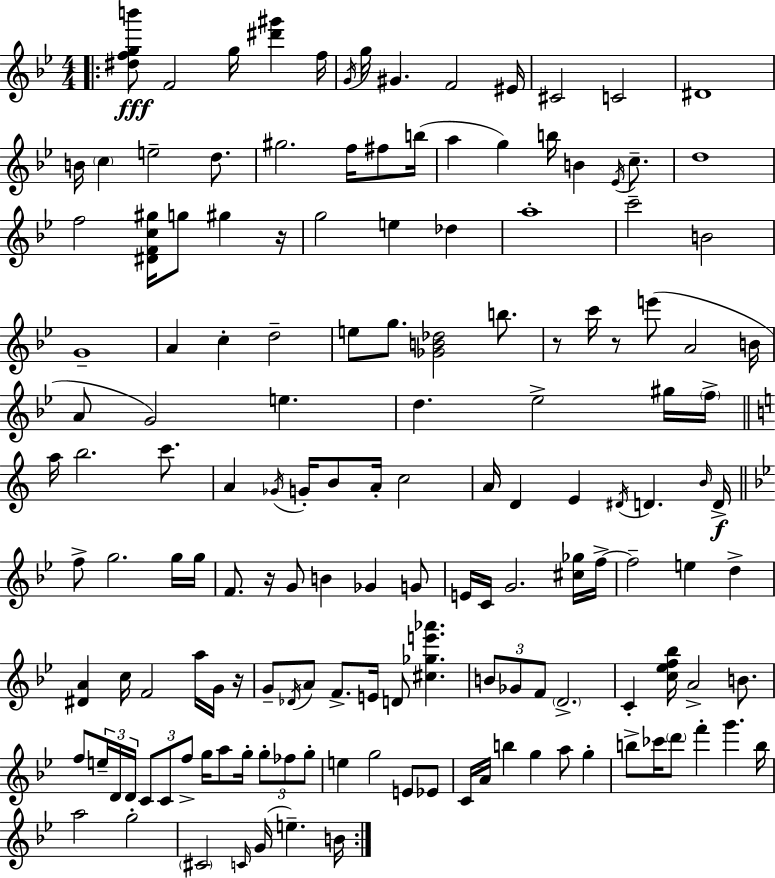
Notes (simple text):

[D#5,F5,G5,B6]/e F4/h G5/s [D#6,G#6]/q F5/s {G4/s} G5/s G#4/q. F4/h E#4/s C#4/h C4/h D#4/w B4/s C5/q E5/h D5/e. G#5/h. F5/s F#5/e B5/s A5/q G5/q B5/s B4/q {Eb4/s} C5/e. D5/w F5/h [D#4,F4,C5,G#5]/s G5/e G#5/q R/s G5/h E5/q Db5/q A5/w C6/h B4/h G4/w A4/q C5/q D5/h E5/e G5/e. [Gb4,B4,Db5]/h B5/e. R/e C6/s R/e E6/e A4/h B4/s A4/e G4/h E5/q. D5/q. Eb5/h G#5/s F5/s A5/s B5/h. C6/e. A4/q {Gb4/s} G4/s B4/e A4/s C5/h A4/s D4/q E4/q {D#4/s} D4/q. {B4/s} D4/s F5/e G5/h. G5/s G5/s F4/e. R/s G4/e B4/q Gb4/q G4/e E4/s C4/s G4/h. [C#5,Gb5]/s F5/s F5/h E5/q D5/q [D#4,A4]/q C5/s F4/h A5/s G4/s R/s G4/e {Db4/s} A4/e F4/e. E4/s D4/e [C#5,Gb5,E6,Ab6]/q. 3(B4/e Gb4/e F4/e) D4/h. C4/q [C5,Eb5,F5,Bb5]/s A4/h B4/e. F5/e 3(E5/s D4/s D4/s) 3(C4/e C4/e F5/e) G5/s A5/e G5/s 3(G5/e Fb5/e G5/e) E5/q G5/h E4/e Eb4/e C4/s A4/s B5/q G5/q A5/e G5/q B5/e Cb6/s D6/e F6/q G6/q. B5/s A5/h G5/h C#4/h {C4/s} G4/s E5/q. B4/s